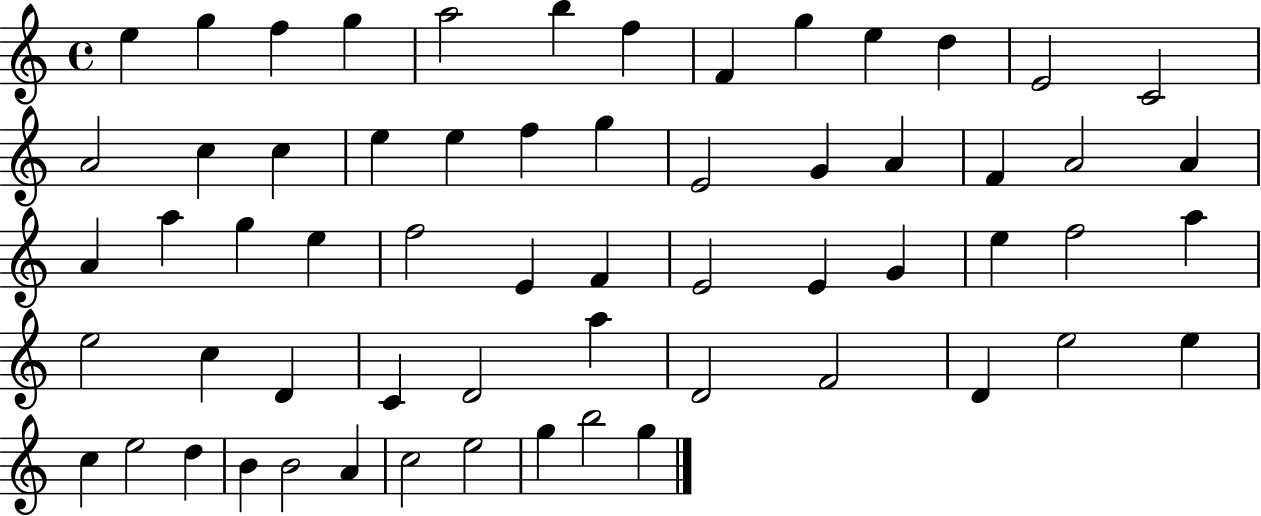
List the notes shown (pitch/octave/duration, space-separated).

E5/q G5/q F5/q G5/q A5/h B5/q F5/q F4/q G5/q E5/q D5/q E4/h C4/h A4/h C5/q C5/q E5/q E5/q F5/q G5/q E4/h G4/q A4/q F4/q A4/h A4/q A4/q A5/q G5/q E5/q F5/h E4/q F4/q E4/h E4/q G4/q E5/q F5/h A5/q E5/h C5/q D4/q C4/q D4/h A5/q D4/h F4/h D4/q E5/h E5/q C5/q E5/h D5/q B4/q B4/h A4/q C5/h E5/h G5/q B5/h G5/q